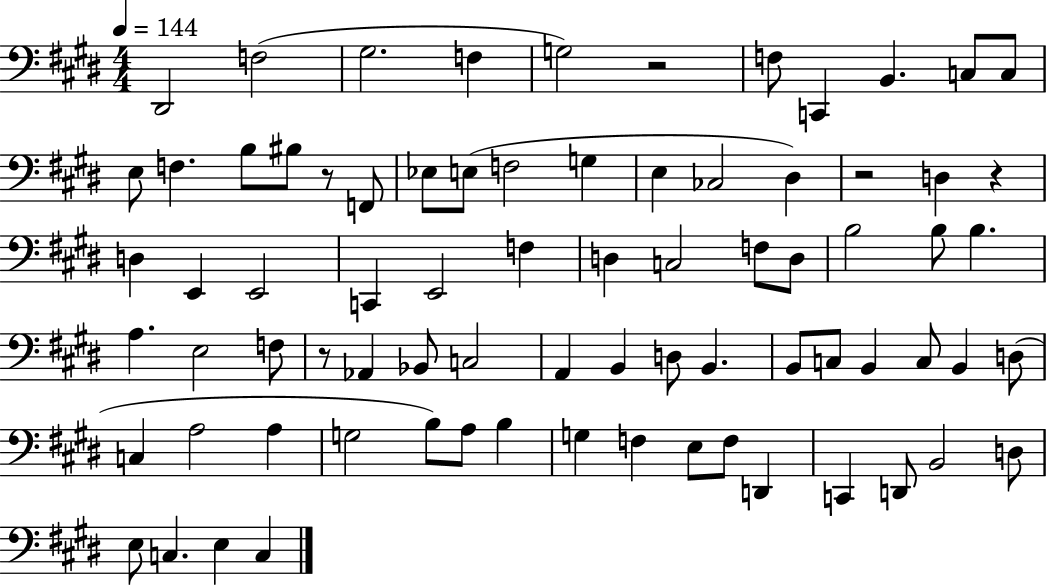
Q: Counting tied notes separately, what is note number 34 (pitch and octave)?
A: B3